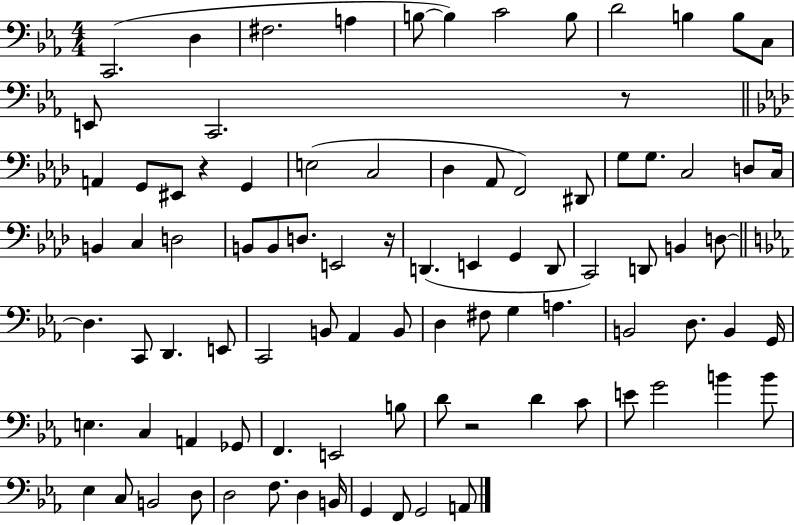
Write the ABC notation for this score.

X:1
T:
M:4/4
L:1/8
K:Eb clef=bass
(C,,6 D,2 | ^F,6 =A,2 | =B,- =B,2) C4 =B, | D4 =B,2 =B, C, |
=E,, C,,6 z ||
K:Ab clef=bass
=A,,2 G,, ^E,, z2 G,,2 | (=E,4 C,4 | D,2 A,, F,,4) ^D,, | G, G,3/2 C,4 =D, C,/2 |
=B,,2 C,2 =D,4 | =B,, =B,, =D,3/2 =E,,4 z/2 | (=D,,3 =E,,2 G,,2 =D,, | C,,4) =D,, =B,,2 =D,- ||
K:Eb clef=bass
D,3 C,, D,,3 =E,, | C,,4 =B,, A,,2 =B,, | D,2 ^F, G,2 =A,3 | =B,,4 D,3/2 =B,,2 G,,/2 |
=E,3 C,2 =A,,2 _G,, | F,,3 =E,,4 =B, | D z4 D2 C | =E G4 =B2 =B |
E,2 C, =B,,4 D, | D,4 F,3/2 D,2 =B,,/2 | G,,2 F,, G,,4 =A,, |]